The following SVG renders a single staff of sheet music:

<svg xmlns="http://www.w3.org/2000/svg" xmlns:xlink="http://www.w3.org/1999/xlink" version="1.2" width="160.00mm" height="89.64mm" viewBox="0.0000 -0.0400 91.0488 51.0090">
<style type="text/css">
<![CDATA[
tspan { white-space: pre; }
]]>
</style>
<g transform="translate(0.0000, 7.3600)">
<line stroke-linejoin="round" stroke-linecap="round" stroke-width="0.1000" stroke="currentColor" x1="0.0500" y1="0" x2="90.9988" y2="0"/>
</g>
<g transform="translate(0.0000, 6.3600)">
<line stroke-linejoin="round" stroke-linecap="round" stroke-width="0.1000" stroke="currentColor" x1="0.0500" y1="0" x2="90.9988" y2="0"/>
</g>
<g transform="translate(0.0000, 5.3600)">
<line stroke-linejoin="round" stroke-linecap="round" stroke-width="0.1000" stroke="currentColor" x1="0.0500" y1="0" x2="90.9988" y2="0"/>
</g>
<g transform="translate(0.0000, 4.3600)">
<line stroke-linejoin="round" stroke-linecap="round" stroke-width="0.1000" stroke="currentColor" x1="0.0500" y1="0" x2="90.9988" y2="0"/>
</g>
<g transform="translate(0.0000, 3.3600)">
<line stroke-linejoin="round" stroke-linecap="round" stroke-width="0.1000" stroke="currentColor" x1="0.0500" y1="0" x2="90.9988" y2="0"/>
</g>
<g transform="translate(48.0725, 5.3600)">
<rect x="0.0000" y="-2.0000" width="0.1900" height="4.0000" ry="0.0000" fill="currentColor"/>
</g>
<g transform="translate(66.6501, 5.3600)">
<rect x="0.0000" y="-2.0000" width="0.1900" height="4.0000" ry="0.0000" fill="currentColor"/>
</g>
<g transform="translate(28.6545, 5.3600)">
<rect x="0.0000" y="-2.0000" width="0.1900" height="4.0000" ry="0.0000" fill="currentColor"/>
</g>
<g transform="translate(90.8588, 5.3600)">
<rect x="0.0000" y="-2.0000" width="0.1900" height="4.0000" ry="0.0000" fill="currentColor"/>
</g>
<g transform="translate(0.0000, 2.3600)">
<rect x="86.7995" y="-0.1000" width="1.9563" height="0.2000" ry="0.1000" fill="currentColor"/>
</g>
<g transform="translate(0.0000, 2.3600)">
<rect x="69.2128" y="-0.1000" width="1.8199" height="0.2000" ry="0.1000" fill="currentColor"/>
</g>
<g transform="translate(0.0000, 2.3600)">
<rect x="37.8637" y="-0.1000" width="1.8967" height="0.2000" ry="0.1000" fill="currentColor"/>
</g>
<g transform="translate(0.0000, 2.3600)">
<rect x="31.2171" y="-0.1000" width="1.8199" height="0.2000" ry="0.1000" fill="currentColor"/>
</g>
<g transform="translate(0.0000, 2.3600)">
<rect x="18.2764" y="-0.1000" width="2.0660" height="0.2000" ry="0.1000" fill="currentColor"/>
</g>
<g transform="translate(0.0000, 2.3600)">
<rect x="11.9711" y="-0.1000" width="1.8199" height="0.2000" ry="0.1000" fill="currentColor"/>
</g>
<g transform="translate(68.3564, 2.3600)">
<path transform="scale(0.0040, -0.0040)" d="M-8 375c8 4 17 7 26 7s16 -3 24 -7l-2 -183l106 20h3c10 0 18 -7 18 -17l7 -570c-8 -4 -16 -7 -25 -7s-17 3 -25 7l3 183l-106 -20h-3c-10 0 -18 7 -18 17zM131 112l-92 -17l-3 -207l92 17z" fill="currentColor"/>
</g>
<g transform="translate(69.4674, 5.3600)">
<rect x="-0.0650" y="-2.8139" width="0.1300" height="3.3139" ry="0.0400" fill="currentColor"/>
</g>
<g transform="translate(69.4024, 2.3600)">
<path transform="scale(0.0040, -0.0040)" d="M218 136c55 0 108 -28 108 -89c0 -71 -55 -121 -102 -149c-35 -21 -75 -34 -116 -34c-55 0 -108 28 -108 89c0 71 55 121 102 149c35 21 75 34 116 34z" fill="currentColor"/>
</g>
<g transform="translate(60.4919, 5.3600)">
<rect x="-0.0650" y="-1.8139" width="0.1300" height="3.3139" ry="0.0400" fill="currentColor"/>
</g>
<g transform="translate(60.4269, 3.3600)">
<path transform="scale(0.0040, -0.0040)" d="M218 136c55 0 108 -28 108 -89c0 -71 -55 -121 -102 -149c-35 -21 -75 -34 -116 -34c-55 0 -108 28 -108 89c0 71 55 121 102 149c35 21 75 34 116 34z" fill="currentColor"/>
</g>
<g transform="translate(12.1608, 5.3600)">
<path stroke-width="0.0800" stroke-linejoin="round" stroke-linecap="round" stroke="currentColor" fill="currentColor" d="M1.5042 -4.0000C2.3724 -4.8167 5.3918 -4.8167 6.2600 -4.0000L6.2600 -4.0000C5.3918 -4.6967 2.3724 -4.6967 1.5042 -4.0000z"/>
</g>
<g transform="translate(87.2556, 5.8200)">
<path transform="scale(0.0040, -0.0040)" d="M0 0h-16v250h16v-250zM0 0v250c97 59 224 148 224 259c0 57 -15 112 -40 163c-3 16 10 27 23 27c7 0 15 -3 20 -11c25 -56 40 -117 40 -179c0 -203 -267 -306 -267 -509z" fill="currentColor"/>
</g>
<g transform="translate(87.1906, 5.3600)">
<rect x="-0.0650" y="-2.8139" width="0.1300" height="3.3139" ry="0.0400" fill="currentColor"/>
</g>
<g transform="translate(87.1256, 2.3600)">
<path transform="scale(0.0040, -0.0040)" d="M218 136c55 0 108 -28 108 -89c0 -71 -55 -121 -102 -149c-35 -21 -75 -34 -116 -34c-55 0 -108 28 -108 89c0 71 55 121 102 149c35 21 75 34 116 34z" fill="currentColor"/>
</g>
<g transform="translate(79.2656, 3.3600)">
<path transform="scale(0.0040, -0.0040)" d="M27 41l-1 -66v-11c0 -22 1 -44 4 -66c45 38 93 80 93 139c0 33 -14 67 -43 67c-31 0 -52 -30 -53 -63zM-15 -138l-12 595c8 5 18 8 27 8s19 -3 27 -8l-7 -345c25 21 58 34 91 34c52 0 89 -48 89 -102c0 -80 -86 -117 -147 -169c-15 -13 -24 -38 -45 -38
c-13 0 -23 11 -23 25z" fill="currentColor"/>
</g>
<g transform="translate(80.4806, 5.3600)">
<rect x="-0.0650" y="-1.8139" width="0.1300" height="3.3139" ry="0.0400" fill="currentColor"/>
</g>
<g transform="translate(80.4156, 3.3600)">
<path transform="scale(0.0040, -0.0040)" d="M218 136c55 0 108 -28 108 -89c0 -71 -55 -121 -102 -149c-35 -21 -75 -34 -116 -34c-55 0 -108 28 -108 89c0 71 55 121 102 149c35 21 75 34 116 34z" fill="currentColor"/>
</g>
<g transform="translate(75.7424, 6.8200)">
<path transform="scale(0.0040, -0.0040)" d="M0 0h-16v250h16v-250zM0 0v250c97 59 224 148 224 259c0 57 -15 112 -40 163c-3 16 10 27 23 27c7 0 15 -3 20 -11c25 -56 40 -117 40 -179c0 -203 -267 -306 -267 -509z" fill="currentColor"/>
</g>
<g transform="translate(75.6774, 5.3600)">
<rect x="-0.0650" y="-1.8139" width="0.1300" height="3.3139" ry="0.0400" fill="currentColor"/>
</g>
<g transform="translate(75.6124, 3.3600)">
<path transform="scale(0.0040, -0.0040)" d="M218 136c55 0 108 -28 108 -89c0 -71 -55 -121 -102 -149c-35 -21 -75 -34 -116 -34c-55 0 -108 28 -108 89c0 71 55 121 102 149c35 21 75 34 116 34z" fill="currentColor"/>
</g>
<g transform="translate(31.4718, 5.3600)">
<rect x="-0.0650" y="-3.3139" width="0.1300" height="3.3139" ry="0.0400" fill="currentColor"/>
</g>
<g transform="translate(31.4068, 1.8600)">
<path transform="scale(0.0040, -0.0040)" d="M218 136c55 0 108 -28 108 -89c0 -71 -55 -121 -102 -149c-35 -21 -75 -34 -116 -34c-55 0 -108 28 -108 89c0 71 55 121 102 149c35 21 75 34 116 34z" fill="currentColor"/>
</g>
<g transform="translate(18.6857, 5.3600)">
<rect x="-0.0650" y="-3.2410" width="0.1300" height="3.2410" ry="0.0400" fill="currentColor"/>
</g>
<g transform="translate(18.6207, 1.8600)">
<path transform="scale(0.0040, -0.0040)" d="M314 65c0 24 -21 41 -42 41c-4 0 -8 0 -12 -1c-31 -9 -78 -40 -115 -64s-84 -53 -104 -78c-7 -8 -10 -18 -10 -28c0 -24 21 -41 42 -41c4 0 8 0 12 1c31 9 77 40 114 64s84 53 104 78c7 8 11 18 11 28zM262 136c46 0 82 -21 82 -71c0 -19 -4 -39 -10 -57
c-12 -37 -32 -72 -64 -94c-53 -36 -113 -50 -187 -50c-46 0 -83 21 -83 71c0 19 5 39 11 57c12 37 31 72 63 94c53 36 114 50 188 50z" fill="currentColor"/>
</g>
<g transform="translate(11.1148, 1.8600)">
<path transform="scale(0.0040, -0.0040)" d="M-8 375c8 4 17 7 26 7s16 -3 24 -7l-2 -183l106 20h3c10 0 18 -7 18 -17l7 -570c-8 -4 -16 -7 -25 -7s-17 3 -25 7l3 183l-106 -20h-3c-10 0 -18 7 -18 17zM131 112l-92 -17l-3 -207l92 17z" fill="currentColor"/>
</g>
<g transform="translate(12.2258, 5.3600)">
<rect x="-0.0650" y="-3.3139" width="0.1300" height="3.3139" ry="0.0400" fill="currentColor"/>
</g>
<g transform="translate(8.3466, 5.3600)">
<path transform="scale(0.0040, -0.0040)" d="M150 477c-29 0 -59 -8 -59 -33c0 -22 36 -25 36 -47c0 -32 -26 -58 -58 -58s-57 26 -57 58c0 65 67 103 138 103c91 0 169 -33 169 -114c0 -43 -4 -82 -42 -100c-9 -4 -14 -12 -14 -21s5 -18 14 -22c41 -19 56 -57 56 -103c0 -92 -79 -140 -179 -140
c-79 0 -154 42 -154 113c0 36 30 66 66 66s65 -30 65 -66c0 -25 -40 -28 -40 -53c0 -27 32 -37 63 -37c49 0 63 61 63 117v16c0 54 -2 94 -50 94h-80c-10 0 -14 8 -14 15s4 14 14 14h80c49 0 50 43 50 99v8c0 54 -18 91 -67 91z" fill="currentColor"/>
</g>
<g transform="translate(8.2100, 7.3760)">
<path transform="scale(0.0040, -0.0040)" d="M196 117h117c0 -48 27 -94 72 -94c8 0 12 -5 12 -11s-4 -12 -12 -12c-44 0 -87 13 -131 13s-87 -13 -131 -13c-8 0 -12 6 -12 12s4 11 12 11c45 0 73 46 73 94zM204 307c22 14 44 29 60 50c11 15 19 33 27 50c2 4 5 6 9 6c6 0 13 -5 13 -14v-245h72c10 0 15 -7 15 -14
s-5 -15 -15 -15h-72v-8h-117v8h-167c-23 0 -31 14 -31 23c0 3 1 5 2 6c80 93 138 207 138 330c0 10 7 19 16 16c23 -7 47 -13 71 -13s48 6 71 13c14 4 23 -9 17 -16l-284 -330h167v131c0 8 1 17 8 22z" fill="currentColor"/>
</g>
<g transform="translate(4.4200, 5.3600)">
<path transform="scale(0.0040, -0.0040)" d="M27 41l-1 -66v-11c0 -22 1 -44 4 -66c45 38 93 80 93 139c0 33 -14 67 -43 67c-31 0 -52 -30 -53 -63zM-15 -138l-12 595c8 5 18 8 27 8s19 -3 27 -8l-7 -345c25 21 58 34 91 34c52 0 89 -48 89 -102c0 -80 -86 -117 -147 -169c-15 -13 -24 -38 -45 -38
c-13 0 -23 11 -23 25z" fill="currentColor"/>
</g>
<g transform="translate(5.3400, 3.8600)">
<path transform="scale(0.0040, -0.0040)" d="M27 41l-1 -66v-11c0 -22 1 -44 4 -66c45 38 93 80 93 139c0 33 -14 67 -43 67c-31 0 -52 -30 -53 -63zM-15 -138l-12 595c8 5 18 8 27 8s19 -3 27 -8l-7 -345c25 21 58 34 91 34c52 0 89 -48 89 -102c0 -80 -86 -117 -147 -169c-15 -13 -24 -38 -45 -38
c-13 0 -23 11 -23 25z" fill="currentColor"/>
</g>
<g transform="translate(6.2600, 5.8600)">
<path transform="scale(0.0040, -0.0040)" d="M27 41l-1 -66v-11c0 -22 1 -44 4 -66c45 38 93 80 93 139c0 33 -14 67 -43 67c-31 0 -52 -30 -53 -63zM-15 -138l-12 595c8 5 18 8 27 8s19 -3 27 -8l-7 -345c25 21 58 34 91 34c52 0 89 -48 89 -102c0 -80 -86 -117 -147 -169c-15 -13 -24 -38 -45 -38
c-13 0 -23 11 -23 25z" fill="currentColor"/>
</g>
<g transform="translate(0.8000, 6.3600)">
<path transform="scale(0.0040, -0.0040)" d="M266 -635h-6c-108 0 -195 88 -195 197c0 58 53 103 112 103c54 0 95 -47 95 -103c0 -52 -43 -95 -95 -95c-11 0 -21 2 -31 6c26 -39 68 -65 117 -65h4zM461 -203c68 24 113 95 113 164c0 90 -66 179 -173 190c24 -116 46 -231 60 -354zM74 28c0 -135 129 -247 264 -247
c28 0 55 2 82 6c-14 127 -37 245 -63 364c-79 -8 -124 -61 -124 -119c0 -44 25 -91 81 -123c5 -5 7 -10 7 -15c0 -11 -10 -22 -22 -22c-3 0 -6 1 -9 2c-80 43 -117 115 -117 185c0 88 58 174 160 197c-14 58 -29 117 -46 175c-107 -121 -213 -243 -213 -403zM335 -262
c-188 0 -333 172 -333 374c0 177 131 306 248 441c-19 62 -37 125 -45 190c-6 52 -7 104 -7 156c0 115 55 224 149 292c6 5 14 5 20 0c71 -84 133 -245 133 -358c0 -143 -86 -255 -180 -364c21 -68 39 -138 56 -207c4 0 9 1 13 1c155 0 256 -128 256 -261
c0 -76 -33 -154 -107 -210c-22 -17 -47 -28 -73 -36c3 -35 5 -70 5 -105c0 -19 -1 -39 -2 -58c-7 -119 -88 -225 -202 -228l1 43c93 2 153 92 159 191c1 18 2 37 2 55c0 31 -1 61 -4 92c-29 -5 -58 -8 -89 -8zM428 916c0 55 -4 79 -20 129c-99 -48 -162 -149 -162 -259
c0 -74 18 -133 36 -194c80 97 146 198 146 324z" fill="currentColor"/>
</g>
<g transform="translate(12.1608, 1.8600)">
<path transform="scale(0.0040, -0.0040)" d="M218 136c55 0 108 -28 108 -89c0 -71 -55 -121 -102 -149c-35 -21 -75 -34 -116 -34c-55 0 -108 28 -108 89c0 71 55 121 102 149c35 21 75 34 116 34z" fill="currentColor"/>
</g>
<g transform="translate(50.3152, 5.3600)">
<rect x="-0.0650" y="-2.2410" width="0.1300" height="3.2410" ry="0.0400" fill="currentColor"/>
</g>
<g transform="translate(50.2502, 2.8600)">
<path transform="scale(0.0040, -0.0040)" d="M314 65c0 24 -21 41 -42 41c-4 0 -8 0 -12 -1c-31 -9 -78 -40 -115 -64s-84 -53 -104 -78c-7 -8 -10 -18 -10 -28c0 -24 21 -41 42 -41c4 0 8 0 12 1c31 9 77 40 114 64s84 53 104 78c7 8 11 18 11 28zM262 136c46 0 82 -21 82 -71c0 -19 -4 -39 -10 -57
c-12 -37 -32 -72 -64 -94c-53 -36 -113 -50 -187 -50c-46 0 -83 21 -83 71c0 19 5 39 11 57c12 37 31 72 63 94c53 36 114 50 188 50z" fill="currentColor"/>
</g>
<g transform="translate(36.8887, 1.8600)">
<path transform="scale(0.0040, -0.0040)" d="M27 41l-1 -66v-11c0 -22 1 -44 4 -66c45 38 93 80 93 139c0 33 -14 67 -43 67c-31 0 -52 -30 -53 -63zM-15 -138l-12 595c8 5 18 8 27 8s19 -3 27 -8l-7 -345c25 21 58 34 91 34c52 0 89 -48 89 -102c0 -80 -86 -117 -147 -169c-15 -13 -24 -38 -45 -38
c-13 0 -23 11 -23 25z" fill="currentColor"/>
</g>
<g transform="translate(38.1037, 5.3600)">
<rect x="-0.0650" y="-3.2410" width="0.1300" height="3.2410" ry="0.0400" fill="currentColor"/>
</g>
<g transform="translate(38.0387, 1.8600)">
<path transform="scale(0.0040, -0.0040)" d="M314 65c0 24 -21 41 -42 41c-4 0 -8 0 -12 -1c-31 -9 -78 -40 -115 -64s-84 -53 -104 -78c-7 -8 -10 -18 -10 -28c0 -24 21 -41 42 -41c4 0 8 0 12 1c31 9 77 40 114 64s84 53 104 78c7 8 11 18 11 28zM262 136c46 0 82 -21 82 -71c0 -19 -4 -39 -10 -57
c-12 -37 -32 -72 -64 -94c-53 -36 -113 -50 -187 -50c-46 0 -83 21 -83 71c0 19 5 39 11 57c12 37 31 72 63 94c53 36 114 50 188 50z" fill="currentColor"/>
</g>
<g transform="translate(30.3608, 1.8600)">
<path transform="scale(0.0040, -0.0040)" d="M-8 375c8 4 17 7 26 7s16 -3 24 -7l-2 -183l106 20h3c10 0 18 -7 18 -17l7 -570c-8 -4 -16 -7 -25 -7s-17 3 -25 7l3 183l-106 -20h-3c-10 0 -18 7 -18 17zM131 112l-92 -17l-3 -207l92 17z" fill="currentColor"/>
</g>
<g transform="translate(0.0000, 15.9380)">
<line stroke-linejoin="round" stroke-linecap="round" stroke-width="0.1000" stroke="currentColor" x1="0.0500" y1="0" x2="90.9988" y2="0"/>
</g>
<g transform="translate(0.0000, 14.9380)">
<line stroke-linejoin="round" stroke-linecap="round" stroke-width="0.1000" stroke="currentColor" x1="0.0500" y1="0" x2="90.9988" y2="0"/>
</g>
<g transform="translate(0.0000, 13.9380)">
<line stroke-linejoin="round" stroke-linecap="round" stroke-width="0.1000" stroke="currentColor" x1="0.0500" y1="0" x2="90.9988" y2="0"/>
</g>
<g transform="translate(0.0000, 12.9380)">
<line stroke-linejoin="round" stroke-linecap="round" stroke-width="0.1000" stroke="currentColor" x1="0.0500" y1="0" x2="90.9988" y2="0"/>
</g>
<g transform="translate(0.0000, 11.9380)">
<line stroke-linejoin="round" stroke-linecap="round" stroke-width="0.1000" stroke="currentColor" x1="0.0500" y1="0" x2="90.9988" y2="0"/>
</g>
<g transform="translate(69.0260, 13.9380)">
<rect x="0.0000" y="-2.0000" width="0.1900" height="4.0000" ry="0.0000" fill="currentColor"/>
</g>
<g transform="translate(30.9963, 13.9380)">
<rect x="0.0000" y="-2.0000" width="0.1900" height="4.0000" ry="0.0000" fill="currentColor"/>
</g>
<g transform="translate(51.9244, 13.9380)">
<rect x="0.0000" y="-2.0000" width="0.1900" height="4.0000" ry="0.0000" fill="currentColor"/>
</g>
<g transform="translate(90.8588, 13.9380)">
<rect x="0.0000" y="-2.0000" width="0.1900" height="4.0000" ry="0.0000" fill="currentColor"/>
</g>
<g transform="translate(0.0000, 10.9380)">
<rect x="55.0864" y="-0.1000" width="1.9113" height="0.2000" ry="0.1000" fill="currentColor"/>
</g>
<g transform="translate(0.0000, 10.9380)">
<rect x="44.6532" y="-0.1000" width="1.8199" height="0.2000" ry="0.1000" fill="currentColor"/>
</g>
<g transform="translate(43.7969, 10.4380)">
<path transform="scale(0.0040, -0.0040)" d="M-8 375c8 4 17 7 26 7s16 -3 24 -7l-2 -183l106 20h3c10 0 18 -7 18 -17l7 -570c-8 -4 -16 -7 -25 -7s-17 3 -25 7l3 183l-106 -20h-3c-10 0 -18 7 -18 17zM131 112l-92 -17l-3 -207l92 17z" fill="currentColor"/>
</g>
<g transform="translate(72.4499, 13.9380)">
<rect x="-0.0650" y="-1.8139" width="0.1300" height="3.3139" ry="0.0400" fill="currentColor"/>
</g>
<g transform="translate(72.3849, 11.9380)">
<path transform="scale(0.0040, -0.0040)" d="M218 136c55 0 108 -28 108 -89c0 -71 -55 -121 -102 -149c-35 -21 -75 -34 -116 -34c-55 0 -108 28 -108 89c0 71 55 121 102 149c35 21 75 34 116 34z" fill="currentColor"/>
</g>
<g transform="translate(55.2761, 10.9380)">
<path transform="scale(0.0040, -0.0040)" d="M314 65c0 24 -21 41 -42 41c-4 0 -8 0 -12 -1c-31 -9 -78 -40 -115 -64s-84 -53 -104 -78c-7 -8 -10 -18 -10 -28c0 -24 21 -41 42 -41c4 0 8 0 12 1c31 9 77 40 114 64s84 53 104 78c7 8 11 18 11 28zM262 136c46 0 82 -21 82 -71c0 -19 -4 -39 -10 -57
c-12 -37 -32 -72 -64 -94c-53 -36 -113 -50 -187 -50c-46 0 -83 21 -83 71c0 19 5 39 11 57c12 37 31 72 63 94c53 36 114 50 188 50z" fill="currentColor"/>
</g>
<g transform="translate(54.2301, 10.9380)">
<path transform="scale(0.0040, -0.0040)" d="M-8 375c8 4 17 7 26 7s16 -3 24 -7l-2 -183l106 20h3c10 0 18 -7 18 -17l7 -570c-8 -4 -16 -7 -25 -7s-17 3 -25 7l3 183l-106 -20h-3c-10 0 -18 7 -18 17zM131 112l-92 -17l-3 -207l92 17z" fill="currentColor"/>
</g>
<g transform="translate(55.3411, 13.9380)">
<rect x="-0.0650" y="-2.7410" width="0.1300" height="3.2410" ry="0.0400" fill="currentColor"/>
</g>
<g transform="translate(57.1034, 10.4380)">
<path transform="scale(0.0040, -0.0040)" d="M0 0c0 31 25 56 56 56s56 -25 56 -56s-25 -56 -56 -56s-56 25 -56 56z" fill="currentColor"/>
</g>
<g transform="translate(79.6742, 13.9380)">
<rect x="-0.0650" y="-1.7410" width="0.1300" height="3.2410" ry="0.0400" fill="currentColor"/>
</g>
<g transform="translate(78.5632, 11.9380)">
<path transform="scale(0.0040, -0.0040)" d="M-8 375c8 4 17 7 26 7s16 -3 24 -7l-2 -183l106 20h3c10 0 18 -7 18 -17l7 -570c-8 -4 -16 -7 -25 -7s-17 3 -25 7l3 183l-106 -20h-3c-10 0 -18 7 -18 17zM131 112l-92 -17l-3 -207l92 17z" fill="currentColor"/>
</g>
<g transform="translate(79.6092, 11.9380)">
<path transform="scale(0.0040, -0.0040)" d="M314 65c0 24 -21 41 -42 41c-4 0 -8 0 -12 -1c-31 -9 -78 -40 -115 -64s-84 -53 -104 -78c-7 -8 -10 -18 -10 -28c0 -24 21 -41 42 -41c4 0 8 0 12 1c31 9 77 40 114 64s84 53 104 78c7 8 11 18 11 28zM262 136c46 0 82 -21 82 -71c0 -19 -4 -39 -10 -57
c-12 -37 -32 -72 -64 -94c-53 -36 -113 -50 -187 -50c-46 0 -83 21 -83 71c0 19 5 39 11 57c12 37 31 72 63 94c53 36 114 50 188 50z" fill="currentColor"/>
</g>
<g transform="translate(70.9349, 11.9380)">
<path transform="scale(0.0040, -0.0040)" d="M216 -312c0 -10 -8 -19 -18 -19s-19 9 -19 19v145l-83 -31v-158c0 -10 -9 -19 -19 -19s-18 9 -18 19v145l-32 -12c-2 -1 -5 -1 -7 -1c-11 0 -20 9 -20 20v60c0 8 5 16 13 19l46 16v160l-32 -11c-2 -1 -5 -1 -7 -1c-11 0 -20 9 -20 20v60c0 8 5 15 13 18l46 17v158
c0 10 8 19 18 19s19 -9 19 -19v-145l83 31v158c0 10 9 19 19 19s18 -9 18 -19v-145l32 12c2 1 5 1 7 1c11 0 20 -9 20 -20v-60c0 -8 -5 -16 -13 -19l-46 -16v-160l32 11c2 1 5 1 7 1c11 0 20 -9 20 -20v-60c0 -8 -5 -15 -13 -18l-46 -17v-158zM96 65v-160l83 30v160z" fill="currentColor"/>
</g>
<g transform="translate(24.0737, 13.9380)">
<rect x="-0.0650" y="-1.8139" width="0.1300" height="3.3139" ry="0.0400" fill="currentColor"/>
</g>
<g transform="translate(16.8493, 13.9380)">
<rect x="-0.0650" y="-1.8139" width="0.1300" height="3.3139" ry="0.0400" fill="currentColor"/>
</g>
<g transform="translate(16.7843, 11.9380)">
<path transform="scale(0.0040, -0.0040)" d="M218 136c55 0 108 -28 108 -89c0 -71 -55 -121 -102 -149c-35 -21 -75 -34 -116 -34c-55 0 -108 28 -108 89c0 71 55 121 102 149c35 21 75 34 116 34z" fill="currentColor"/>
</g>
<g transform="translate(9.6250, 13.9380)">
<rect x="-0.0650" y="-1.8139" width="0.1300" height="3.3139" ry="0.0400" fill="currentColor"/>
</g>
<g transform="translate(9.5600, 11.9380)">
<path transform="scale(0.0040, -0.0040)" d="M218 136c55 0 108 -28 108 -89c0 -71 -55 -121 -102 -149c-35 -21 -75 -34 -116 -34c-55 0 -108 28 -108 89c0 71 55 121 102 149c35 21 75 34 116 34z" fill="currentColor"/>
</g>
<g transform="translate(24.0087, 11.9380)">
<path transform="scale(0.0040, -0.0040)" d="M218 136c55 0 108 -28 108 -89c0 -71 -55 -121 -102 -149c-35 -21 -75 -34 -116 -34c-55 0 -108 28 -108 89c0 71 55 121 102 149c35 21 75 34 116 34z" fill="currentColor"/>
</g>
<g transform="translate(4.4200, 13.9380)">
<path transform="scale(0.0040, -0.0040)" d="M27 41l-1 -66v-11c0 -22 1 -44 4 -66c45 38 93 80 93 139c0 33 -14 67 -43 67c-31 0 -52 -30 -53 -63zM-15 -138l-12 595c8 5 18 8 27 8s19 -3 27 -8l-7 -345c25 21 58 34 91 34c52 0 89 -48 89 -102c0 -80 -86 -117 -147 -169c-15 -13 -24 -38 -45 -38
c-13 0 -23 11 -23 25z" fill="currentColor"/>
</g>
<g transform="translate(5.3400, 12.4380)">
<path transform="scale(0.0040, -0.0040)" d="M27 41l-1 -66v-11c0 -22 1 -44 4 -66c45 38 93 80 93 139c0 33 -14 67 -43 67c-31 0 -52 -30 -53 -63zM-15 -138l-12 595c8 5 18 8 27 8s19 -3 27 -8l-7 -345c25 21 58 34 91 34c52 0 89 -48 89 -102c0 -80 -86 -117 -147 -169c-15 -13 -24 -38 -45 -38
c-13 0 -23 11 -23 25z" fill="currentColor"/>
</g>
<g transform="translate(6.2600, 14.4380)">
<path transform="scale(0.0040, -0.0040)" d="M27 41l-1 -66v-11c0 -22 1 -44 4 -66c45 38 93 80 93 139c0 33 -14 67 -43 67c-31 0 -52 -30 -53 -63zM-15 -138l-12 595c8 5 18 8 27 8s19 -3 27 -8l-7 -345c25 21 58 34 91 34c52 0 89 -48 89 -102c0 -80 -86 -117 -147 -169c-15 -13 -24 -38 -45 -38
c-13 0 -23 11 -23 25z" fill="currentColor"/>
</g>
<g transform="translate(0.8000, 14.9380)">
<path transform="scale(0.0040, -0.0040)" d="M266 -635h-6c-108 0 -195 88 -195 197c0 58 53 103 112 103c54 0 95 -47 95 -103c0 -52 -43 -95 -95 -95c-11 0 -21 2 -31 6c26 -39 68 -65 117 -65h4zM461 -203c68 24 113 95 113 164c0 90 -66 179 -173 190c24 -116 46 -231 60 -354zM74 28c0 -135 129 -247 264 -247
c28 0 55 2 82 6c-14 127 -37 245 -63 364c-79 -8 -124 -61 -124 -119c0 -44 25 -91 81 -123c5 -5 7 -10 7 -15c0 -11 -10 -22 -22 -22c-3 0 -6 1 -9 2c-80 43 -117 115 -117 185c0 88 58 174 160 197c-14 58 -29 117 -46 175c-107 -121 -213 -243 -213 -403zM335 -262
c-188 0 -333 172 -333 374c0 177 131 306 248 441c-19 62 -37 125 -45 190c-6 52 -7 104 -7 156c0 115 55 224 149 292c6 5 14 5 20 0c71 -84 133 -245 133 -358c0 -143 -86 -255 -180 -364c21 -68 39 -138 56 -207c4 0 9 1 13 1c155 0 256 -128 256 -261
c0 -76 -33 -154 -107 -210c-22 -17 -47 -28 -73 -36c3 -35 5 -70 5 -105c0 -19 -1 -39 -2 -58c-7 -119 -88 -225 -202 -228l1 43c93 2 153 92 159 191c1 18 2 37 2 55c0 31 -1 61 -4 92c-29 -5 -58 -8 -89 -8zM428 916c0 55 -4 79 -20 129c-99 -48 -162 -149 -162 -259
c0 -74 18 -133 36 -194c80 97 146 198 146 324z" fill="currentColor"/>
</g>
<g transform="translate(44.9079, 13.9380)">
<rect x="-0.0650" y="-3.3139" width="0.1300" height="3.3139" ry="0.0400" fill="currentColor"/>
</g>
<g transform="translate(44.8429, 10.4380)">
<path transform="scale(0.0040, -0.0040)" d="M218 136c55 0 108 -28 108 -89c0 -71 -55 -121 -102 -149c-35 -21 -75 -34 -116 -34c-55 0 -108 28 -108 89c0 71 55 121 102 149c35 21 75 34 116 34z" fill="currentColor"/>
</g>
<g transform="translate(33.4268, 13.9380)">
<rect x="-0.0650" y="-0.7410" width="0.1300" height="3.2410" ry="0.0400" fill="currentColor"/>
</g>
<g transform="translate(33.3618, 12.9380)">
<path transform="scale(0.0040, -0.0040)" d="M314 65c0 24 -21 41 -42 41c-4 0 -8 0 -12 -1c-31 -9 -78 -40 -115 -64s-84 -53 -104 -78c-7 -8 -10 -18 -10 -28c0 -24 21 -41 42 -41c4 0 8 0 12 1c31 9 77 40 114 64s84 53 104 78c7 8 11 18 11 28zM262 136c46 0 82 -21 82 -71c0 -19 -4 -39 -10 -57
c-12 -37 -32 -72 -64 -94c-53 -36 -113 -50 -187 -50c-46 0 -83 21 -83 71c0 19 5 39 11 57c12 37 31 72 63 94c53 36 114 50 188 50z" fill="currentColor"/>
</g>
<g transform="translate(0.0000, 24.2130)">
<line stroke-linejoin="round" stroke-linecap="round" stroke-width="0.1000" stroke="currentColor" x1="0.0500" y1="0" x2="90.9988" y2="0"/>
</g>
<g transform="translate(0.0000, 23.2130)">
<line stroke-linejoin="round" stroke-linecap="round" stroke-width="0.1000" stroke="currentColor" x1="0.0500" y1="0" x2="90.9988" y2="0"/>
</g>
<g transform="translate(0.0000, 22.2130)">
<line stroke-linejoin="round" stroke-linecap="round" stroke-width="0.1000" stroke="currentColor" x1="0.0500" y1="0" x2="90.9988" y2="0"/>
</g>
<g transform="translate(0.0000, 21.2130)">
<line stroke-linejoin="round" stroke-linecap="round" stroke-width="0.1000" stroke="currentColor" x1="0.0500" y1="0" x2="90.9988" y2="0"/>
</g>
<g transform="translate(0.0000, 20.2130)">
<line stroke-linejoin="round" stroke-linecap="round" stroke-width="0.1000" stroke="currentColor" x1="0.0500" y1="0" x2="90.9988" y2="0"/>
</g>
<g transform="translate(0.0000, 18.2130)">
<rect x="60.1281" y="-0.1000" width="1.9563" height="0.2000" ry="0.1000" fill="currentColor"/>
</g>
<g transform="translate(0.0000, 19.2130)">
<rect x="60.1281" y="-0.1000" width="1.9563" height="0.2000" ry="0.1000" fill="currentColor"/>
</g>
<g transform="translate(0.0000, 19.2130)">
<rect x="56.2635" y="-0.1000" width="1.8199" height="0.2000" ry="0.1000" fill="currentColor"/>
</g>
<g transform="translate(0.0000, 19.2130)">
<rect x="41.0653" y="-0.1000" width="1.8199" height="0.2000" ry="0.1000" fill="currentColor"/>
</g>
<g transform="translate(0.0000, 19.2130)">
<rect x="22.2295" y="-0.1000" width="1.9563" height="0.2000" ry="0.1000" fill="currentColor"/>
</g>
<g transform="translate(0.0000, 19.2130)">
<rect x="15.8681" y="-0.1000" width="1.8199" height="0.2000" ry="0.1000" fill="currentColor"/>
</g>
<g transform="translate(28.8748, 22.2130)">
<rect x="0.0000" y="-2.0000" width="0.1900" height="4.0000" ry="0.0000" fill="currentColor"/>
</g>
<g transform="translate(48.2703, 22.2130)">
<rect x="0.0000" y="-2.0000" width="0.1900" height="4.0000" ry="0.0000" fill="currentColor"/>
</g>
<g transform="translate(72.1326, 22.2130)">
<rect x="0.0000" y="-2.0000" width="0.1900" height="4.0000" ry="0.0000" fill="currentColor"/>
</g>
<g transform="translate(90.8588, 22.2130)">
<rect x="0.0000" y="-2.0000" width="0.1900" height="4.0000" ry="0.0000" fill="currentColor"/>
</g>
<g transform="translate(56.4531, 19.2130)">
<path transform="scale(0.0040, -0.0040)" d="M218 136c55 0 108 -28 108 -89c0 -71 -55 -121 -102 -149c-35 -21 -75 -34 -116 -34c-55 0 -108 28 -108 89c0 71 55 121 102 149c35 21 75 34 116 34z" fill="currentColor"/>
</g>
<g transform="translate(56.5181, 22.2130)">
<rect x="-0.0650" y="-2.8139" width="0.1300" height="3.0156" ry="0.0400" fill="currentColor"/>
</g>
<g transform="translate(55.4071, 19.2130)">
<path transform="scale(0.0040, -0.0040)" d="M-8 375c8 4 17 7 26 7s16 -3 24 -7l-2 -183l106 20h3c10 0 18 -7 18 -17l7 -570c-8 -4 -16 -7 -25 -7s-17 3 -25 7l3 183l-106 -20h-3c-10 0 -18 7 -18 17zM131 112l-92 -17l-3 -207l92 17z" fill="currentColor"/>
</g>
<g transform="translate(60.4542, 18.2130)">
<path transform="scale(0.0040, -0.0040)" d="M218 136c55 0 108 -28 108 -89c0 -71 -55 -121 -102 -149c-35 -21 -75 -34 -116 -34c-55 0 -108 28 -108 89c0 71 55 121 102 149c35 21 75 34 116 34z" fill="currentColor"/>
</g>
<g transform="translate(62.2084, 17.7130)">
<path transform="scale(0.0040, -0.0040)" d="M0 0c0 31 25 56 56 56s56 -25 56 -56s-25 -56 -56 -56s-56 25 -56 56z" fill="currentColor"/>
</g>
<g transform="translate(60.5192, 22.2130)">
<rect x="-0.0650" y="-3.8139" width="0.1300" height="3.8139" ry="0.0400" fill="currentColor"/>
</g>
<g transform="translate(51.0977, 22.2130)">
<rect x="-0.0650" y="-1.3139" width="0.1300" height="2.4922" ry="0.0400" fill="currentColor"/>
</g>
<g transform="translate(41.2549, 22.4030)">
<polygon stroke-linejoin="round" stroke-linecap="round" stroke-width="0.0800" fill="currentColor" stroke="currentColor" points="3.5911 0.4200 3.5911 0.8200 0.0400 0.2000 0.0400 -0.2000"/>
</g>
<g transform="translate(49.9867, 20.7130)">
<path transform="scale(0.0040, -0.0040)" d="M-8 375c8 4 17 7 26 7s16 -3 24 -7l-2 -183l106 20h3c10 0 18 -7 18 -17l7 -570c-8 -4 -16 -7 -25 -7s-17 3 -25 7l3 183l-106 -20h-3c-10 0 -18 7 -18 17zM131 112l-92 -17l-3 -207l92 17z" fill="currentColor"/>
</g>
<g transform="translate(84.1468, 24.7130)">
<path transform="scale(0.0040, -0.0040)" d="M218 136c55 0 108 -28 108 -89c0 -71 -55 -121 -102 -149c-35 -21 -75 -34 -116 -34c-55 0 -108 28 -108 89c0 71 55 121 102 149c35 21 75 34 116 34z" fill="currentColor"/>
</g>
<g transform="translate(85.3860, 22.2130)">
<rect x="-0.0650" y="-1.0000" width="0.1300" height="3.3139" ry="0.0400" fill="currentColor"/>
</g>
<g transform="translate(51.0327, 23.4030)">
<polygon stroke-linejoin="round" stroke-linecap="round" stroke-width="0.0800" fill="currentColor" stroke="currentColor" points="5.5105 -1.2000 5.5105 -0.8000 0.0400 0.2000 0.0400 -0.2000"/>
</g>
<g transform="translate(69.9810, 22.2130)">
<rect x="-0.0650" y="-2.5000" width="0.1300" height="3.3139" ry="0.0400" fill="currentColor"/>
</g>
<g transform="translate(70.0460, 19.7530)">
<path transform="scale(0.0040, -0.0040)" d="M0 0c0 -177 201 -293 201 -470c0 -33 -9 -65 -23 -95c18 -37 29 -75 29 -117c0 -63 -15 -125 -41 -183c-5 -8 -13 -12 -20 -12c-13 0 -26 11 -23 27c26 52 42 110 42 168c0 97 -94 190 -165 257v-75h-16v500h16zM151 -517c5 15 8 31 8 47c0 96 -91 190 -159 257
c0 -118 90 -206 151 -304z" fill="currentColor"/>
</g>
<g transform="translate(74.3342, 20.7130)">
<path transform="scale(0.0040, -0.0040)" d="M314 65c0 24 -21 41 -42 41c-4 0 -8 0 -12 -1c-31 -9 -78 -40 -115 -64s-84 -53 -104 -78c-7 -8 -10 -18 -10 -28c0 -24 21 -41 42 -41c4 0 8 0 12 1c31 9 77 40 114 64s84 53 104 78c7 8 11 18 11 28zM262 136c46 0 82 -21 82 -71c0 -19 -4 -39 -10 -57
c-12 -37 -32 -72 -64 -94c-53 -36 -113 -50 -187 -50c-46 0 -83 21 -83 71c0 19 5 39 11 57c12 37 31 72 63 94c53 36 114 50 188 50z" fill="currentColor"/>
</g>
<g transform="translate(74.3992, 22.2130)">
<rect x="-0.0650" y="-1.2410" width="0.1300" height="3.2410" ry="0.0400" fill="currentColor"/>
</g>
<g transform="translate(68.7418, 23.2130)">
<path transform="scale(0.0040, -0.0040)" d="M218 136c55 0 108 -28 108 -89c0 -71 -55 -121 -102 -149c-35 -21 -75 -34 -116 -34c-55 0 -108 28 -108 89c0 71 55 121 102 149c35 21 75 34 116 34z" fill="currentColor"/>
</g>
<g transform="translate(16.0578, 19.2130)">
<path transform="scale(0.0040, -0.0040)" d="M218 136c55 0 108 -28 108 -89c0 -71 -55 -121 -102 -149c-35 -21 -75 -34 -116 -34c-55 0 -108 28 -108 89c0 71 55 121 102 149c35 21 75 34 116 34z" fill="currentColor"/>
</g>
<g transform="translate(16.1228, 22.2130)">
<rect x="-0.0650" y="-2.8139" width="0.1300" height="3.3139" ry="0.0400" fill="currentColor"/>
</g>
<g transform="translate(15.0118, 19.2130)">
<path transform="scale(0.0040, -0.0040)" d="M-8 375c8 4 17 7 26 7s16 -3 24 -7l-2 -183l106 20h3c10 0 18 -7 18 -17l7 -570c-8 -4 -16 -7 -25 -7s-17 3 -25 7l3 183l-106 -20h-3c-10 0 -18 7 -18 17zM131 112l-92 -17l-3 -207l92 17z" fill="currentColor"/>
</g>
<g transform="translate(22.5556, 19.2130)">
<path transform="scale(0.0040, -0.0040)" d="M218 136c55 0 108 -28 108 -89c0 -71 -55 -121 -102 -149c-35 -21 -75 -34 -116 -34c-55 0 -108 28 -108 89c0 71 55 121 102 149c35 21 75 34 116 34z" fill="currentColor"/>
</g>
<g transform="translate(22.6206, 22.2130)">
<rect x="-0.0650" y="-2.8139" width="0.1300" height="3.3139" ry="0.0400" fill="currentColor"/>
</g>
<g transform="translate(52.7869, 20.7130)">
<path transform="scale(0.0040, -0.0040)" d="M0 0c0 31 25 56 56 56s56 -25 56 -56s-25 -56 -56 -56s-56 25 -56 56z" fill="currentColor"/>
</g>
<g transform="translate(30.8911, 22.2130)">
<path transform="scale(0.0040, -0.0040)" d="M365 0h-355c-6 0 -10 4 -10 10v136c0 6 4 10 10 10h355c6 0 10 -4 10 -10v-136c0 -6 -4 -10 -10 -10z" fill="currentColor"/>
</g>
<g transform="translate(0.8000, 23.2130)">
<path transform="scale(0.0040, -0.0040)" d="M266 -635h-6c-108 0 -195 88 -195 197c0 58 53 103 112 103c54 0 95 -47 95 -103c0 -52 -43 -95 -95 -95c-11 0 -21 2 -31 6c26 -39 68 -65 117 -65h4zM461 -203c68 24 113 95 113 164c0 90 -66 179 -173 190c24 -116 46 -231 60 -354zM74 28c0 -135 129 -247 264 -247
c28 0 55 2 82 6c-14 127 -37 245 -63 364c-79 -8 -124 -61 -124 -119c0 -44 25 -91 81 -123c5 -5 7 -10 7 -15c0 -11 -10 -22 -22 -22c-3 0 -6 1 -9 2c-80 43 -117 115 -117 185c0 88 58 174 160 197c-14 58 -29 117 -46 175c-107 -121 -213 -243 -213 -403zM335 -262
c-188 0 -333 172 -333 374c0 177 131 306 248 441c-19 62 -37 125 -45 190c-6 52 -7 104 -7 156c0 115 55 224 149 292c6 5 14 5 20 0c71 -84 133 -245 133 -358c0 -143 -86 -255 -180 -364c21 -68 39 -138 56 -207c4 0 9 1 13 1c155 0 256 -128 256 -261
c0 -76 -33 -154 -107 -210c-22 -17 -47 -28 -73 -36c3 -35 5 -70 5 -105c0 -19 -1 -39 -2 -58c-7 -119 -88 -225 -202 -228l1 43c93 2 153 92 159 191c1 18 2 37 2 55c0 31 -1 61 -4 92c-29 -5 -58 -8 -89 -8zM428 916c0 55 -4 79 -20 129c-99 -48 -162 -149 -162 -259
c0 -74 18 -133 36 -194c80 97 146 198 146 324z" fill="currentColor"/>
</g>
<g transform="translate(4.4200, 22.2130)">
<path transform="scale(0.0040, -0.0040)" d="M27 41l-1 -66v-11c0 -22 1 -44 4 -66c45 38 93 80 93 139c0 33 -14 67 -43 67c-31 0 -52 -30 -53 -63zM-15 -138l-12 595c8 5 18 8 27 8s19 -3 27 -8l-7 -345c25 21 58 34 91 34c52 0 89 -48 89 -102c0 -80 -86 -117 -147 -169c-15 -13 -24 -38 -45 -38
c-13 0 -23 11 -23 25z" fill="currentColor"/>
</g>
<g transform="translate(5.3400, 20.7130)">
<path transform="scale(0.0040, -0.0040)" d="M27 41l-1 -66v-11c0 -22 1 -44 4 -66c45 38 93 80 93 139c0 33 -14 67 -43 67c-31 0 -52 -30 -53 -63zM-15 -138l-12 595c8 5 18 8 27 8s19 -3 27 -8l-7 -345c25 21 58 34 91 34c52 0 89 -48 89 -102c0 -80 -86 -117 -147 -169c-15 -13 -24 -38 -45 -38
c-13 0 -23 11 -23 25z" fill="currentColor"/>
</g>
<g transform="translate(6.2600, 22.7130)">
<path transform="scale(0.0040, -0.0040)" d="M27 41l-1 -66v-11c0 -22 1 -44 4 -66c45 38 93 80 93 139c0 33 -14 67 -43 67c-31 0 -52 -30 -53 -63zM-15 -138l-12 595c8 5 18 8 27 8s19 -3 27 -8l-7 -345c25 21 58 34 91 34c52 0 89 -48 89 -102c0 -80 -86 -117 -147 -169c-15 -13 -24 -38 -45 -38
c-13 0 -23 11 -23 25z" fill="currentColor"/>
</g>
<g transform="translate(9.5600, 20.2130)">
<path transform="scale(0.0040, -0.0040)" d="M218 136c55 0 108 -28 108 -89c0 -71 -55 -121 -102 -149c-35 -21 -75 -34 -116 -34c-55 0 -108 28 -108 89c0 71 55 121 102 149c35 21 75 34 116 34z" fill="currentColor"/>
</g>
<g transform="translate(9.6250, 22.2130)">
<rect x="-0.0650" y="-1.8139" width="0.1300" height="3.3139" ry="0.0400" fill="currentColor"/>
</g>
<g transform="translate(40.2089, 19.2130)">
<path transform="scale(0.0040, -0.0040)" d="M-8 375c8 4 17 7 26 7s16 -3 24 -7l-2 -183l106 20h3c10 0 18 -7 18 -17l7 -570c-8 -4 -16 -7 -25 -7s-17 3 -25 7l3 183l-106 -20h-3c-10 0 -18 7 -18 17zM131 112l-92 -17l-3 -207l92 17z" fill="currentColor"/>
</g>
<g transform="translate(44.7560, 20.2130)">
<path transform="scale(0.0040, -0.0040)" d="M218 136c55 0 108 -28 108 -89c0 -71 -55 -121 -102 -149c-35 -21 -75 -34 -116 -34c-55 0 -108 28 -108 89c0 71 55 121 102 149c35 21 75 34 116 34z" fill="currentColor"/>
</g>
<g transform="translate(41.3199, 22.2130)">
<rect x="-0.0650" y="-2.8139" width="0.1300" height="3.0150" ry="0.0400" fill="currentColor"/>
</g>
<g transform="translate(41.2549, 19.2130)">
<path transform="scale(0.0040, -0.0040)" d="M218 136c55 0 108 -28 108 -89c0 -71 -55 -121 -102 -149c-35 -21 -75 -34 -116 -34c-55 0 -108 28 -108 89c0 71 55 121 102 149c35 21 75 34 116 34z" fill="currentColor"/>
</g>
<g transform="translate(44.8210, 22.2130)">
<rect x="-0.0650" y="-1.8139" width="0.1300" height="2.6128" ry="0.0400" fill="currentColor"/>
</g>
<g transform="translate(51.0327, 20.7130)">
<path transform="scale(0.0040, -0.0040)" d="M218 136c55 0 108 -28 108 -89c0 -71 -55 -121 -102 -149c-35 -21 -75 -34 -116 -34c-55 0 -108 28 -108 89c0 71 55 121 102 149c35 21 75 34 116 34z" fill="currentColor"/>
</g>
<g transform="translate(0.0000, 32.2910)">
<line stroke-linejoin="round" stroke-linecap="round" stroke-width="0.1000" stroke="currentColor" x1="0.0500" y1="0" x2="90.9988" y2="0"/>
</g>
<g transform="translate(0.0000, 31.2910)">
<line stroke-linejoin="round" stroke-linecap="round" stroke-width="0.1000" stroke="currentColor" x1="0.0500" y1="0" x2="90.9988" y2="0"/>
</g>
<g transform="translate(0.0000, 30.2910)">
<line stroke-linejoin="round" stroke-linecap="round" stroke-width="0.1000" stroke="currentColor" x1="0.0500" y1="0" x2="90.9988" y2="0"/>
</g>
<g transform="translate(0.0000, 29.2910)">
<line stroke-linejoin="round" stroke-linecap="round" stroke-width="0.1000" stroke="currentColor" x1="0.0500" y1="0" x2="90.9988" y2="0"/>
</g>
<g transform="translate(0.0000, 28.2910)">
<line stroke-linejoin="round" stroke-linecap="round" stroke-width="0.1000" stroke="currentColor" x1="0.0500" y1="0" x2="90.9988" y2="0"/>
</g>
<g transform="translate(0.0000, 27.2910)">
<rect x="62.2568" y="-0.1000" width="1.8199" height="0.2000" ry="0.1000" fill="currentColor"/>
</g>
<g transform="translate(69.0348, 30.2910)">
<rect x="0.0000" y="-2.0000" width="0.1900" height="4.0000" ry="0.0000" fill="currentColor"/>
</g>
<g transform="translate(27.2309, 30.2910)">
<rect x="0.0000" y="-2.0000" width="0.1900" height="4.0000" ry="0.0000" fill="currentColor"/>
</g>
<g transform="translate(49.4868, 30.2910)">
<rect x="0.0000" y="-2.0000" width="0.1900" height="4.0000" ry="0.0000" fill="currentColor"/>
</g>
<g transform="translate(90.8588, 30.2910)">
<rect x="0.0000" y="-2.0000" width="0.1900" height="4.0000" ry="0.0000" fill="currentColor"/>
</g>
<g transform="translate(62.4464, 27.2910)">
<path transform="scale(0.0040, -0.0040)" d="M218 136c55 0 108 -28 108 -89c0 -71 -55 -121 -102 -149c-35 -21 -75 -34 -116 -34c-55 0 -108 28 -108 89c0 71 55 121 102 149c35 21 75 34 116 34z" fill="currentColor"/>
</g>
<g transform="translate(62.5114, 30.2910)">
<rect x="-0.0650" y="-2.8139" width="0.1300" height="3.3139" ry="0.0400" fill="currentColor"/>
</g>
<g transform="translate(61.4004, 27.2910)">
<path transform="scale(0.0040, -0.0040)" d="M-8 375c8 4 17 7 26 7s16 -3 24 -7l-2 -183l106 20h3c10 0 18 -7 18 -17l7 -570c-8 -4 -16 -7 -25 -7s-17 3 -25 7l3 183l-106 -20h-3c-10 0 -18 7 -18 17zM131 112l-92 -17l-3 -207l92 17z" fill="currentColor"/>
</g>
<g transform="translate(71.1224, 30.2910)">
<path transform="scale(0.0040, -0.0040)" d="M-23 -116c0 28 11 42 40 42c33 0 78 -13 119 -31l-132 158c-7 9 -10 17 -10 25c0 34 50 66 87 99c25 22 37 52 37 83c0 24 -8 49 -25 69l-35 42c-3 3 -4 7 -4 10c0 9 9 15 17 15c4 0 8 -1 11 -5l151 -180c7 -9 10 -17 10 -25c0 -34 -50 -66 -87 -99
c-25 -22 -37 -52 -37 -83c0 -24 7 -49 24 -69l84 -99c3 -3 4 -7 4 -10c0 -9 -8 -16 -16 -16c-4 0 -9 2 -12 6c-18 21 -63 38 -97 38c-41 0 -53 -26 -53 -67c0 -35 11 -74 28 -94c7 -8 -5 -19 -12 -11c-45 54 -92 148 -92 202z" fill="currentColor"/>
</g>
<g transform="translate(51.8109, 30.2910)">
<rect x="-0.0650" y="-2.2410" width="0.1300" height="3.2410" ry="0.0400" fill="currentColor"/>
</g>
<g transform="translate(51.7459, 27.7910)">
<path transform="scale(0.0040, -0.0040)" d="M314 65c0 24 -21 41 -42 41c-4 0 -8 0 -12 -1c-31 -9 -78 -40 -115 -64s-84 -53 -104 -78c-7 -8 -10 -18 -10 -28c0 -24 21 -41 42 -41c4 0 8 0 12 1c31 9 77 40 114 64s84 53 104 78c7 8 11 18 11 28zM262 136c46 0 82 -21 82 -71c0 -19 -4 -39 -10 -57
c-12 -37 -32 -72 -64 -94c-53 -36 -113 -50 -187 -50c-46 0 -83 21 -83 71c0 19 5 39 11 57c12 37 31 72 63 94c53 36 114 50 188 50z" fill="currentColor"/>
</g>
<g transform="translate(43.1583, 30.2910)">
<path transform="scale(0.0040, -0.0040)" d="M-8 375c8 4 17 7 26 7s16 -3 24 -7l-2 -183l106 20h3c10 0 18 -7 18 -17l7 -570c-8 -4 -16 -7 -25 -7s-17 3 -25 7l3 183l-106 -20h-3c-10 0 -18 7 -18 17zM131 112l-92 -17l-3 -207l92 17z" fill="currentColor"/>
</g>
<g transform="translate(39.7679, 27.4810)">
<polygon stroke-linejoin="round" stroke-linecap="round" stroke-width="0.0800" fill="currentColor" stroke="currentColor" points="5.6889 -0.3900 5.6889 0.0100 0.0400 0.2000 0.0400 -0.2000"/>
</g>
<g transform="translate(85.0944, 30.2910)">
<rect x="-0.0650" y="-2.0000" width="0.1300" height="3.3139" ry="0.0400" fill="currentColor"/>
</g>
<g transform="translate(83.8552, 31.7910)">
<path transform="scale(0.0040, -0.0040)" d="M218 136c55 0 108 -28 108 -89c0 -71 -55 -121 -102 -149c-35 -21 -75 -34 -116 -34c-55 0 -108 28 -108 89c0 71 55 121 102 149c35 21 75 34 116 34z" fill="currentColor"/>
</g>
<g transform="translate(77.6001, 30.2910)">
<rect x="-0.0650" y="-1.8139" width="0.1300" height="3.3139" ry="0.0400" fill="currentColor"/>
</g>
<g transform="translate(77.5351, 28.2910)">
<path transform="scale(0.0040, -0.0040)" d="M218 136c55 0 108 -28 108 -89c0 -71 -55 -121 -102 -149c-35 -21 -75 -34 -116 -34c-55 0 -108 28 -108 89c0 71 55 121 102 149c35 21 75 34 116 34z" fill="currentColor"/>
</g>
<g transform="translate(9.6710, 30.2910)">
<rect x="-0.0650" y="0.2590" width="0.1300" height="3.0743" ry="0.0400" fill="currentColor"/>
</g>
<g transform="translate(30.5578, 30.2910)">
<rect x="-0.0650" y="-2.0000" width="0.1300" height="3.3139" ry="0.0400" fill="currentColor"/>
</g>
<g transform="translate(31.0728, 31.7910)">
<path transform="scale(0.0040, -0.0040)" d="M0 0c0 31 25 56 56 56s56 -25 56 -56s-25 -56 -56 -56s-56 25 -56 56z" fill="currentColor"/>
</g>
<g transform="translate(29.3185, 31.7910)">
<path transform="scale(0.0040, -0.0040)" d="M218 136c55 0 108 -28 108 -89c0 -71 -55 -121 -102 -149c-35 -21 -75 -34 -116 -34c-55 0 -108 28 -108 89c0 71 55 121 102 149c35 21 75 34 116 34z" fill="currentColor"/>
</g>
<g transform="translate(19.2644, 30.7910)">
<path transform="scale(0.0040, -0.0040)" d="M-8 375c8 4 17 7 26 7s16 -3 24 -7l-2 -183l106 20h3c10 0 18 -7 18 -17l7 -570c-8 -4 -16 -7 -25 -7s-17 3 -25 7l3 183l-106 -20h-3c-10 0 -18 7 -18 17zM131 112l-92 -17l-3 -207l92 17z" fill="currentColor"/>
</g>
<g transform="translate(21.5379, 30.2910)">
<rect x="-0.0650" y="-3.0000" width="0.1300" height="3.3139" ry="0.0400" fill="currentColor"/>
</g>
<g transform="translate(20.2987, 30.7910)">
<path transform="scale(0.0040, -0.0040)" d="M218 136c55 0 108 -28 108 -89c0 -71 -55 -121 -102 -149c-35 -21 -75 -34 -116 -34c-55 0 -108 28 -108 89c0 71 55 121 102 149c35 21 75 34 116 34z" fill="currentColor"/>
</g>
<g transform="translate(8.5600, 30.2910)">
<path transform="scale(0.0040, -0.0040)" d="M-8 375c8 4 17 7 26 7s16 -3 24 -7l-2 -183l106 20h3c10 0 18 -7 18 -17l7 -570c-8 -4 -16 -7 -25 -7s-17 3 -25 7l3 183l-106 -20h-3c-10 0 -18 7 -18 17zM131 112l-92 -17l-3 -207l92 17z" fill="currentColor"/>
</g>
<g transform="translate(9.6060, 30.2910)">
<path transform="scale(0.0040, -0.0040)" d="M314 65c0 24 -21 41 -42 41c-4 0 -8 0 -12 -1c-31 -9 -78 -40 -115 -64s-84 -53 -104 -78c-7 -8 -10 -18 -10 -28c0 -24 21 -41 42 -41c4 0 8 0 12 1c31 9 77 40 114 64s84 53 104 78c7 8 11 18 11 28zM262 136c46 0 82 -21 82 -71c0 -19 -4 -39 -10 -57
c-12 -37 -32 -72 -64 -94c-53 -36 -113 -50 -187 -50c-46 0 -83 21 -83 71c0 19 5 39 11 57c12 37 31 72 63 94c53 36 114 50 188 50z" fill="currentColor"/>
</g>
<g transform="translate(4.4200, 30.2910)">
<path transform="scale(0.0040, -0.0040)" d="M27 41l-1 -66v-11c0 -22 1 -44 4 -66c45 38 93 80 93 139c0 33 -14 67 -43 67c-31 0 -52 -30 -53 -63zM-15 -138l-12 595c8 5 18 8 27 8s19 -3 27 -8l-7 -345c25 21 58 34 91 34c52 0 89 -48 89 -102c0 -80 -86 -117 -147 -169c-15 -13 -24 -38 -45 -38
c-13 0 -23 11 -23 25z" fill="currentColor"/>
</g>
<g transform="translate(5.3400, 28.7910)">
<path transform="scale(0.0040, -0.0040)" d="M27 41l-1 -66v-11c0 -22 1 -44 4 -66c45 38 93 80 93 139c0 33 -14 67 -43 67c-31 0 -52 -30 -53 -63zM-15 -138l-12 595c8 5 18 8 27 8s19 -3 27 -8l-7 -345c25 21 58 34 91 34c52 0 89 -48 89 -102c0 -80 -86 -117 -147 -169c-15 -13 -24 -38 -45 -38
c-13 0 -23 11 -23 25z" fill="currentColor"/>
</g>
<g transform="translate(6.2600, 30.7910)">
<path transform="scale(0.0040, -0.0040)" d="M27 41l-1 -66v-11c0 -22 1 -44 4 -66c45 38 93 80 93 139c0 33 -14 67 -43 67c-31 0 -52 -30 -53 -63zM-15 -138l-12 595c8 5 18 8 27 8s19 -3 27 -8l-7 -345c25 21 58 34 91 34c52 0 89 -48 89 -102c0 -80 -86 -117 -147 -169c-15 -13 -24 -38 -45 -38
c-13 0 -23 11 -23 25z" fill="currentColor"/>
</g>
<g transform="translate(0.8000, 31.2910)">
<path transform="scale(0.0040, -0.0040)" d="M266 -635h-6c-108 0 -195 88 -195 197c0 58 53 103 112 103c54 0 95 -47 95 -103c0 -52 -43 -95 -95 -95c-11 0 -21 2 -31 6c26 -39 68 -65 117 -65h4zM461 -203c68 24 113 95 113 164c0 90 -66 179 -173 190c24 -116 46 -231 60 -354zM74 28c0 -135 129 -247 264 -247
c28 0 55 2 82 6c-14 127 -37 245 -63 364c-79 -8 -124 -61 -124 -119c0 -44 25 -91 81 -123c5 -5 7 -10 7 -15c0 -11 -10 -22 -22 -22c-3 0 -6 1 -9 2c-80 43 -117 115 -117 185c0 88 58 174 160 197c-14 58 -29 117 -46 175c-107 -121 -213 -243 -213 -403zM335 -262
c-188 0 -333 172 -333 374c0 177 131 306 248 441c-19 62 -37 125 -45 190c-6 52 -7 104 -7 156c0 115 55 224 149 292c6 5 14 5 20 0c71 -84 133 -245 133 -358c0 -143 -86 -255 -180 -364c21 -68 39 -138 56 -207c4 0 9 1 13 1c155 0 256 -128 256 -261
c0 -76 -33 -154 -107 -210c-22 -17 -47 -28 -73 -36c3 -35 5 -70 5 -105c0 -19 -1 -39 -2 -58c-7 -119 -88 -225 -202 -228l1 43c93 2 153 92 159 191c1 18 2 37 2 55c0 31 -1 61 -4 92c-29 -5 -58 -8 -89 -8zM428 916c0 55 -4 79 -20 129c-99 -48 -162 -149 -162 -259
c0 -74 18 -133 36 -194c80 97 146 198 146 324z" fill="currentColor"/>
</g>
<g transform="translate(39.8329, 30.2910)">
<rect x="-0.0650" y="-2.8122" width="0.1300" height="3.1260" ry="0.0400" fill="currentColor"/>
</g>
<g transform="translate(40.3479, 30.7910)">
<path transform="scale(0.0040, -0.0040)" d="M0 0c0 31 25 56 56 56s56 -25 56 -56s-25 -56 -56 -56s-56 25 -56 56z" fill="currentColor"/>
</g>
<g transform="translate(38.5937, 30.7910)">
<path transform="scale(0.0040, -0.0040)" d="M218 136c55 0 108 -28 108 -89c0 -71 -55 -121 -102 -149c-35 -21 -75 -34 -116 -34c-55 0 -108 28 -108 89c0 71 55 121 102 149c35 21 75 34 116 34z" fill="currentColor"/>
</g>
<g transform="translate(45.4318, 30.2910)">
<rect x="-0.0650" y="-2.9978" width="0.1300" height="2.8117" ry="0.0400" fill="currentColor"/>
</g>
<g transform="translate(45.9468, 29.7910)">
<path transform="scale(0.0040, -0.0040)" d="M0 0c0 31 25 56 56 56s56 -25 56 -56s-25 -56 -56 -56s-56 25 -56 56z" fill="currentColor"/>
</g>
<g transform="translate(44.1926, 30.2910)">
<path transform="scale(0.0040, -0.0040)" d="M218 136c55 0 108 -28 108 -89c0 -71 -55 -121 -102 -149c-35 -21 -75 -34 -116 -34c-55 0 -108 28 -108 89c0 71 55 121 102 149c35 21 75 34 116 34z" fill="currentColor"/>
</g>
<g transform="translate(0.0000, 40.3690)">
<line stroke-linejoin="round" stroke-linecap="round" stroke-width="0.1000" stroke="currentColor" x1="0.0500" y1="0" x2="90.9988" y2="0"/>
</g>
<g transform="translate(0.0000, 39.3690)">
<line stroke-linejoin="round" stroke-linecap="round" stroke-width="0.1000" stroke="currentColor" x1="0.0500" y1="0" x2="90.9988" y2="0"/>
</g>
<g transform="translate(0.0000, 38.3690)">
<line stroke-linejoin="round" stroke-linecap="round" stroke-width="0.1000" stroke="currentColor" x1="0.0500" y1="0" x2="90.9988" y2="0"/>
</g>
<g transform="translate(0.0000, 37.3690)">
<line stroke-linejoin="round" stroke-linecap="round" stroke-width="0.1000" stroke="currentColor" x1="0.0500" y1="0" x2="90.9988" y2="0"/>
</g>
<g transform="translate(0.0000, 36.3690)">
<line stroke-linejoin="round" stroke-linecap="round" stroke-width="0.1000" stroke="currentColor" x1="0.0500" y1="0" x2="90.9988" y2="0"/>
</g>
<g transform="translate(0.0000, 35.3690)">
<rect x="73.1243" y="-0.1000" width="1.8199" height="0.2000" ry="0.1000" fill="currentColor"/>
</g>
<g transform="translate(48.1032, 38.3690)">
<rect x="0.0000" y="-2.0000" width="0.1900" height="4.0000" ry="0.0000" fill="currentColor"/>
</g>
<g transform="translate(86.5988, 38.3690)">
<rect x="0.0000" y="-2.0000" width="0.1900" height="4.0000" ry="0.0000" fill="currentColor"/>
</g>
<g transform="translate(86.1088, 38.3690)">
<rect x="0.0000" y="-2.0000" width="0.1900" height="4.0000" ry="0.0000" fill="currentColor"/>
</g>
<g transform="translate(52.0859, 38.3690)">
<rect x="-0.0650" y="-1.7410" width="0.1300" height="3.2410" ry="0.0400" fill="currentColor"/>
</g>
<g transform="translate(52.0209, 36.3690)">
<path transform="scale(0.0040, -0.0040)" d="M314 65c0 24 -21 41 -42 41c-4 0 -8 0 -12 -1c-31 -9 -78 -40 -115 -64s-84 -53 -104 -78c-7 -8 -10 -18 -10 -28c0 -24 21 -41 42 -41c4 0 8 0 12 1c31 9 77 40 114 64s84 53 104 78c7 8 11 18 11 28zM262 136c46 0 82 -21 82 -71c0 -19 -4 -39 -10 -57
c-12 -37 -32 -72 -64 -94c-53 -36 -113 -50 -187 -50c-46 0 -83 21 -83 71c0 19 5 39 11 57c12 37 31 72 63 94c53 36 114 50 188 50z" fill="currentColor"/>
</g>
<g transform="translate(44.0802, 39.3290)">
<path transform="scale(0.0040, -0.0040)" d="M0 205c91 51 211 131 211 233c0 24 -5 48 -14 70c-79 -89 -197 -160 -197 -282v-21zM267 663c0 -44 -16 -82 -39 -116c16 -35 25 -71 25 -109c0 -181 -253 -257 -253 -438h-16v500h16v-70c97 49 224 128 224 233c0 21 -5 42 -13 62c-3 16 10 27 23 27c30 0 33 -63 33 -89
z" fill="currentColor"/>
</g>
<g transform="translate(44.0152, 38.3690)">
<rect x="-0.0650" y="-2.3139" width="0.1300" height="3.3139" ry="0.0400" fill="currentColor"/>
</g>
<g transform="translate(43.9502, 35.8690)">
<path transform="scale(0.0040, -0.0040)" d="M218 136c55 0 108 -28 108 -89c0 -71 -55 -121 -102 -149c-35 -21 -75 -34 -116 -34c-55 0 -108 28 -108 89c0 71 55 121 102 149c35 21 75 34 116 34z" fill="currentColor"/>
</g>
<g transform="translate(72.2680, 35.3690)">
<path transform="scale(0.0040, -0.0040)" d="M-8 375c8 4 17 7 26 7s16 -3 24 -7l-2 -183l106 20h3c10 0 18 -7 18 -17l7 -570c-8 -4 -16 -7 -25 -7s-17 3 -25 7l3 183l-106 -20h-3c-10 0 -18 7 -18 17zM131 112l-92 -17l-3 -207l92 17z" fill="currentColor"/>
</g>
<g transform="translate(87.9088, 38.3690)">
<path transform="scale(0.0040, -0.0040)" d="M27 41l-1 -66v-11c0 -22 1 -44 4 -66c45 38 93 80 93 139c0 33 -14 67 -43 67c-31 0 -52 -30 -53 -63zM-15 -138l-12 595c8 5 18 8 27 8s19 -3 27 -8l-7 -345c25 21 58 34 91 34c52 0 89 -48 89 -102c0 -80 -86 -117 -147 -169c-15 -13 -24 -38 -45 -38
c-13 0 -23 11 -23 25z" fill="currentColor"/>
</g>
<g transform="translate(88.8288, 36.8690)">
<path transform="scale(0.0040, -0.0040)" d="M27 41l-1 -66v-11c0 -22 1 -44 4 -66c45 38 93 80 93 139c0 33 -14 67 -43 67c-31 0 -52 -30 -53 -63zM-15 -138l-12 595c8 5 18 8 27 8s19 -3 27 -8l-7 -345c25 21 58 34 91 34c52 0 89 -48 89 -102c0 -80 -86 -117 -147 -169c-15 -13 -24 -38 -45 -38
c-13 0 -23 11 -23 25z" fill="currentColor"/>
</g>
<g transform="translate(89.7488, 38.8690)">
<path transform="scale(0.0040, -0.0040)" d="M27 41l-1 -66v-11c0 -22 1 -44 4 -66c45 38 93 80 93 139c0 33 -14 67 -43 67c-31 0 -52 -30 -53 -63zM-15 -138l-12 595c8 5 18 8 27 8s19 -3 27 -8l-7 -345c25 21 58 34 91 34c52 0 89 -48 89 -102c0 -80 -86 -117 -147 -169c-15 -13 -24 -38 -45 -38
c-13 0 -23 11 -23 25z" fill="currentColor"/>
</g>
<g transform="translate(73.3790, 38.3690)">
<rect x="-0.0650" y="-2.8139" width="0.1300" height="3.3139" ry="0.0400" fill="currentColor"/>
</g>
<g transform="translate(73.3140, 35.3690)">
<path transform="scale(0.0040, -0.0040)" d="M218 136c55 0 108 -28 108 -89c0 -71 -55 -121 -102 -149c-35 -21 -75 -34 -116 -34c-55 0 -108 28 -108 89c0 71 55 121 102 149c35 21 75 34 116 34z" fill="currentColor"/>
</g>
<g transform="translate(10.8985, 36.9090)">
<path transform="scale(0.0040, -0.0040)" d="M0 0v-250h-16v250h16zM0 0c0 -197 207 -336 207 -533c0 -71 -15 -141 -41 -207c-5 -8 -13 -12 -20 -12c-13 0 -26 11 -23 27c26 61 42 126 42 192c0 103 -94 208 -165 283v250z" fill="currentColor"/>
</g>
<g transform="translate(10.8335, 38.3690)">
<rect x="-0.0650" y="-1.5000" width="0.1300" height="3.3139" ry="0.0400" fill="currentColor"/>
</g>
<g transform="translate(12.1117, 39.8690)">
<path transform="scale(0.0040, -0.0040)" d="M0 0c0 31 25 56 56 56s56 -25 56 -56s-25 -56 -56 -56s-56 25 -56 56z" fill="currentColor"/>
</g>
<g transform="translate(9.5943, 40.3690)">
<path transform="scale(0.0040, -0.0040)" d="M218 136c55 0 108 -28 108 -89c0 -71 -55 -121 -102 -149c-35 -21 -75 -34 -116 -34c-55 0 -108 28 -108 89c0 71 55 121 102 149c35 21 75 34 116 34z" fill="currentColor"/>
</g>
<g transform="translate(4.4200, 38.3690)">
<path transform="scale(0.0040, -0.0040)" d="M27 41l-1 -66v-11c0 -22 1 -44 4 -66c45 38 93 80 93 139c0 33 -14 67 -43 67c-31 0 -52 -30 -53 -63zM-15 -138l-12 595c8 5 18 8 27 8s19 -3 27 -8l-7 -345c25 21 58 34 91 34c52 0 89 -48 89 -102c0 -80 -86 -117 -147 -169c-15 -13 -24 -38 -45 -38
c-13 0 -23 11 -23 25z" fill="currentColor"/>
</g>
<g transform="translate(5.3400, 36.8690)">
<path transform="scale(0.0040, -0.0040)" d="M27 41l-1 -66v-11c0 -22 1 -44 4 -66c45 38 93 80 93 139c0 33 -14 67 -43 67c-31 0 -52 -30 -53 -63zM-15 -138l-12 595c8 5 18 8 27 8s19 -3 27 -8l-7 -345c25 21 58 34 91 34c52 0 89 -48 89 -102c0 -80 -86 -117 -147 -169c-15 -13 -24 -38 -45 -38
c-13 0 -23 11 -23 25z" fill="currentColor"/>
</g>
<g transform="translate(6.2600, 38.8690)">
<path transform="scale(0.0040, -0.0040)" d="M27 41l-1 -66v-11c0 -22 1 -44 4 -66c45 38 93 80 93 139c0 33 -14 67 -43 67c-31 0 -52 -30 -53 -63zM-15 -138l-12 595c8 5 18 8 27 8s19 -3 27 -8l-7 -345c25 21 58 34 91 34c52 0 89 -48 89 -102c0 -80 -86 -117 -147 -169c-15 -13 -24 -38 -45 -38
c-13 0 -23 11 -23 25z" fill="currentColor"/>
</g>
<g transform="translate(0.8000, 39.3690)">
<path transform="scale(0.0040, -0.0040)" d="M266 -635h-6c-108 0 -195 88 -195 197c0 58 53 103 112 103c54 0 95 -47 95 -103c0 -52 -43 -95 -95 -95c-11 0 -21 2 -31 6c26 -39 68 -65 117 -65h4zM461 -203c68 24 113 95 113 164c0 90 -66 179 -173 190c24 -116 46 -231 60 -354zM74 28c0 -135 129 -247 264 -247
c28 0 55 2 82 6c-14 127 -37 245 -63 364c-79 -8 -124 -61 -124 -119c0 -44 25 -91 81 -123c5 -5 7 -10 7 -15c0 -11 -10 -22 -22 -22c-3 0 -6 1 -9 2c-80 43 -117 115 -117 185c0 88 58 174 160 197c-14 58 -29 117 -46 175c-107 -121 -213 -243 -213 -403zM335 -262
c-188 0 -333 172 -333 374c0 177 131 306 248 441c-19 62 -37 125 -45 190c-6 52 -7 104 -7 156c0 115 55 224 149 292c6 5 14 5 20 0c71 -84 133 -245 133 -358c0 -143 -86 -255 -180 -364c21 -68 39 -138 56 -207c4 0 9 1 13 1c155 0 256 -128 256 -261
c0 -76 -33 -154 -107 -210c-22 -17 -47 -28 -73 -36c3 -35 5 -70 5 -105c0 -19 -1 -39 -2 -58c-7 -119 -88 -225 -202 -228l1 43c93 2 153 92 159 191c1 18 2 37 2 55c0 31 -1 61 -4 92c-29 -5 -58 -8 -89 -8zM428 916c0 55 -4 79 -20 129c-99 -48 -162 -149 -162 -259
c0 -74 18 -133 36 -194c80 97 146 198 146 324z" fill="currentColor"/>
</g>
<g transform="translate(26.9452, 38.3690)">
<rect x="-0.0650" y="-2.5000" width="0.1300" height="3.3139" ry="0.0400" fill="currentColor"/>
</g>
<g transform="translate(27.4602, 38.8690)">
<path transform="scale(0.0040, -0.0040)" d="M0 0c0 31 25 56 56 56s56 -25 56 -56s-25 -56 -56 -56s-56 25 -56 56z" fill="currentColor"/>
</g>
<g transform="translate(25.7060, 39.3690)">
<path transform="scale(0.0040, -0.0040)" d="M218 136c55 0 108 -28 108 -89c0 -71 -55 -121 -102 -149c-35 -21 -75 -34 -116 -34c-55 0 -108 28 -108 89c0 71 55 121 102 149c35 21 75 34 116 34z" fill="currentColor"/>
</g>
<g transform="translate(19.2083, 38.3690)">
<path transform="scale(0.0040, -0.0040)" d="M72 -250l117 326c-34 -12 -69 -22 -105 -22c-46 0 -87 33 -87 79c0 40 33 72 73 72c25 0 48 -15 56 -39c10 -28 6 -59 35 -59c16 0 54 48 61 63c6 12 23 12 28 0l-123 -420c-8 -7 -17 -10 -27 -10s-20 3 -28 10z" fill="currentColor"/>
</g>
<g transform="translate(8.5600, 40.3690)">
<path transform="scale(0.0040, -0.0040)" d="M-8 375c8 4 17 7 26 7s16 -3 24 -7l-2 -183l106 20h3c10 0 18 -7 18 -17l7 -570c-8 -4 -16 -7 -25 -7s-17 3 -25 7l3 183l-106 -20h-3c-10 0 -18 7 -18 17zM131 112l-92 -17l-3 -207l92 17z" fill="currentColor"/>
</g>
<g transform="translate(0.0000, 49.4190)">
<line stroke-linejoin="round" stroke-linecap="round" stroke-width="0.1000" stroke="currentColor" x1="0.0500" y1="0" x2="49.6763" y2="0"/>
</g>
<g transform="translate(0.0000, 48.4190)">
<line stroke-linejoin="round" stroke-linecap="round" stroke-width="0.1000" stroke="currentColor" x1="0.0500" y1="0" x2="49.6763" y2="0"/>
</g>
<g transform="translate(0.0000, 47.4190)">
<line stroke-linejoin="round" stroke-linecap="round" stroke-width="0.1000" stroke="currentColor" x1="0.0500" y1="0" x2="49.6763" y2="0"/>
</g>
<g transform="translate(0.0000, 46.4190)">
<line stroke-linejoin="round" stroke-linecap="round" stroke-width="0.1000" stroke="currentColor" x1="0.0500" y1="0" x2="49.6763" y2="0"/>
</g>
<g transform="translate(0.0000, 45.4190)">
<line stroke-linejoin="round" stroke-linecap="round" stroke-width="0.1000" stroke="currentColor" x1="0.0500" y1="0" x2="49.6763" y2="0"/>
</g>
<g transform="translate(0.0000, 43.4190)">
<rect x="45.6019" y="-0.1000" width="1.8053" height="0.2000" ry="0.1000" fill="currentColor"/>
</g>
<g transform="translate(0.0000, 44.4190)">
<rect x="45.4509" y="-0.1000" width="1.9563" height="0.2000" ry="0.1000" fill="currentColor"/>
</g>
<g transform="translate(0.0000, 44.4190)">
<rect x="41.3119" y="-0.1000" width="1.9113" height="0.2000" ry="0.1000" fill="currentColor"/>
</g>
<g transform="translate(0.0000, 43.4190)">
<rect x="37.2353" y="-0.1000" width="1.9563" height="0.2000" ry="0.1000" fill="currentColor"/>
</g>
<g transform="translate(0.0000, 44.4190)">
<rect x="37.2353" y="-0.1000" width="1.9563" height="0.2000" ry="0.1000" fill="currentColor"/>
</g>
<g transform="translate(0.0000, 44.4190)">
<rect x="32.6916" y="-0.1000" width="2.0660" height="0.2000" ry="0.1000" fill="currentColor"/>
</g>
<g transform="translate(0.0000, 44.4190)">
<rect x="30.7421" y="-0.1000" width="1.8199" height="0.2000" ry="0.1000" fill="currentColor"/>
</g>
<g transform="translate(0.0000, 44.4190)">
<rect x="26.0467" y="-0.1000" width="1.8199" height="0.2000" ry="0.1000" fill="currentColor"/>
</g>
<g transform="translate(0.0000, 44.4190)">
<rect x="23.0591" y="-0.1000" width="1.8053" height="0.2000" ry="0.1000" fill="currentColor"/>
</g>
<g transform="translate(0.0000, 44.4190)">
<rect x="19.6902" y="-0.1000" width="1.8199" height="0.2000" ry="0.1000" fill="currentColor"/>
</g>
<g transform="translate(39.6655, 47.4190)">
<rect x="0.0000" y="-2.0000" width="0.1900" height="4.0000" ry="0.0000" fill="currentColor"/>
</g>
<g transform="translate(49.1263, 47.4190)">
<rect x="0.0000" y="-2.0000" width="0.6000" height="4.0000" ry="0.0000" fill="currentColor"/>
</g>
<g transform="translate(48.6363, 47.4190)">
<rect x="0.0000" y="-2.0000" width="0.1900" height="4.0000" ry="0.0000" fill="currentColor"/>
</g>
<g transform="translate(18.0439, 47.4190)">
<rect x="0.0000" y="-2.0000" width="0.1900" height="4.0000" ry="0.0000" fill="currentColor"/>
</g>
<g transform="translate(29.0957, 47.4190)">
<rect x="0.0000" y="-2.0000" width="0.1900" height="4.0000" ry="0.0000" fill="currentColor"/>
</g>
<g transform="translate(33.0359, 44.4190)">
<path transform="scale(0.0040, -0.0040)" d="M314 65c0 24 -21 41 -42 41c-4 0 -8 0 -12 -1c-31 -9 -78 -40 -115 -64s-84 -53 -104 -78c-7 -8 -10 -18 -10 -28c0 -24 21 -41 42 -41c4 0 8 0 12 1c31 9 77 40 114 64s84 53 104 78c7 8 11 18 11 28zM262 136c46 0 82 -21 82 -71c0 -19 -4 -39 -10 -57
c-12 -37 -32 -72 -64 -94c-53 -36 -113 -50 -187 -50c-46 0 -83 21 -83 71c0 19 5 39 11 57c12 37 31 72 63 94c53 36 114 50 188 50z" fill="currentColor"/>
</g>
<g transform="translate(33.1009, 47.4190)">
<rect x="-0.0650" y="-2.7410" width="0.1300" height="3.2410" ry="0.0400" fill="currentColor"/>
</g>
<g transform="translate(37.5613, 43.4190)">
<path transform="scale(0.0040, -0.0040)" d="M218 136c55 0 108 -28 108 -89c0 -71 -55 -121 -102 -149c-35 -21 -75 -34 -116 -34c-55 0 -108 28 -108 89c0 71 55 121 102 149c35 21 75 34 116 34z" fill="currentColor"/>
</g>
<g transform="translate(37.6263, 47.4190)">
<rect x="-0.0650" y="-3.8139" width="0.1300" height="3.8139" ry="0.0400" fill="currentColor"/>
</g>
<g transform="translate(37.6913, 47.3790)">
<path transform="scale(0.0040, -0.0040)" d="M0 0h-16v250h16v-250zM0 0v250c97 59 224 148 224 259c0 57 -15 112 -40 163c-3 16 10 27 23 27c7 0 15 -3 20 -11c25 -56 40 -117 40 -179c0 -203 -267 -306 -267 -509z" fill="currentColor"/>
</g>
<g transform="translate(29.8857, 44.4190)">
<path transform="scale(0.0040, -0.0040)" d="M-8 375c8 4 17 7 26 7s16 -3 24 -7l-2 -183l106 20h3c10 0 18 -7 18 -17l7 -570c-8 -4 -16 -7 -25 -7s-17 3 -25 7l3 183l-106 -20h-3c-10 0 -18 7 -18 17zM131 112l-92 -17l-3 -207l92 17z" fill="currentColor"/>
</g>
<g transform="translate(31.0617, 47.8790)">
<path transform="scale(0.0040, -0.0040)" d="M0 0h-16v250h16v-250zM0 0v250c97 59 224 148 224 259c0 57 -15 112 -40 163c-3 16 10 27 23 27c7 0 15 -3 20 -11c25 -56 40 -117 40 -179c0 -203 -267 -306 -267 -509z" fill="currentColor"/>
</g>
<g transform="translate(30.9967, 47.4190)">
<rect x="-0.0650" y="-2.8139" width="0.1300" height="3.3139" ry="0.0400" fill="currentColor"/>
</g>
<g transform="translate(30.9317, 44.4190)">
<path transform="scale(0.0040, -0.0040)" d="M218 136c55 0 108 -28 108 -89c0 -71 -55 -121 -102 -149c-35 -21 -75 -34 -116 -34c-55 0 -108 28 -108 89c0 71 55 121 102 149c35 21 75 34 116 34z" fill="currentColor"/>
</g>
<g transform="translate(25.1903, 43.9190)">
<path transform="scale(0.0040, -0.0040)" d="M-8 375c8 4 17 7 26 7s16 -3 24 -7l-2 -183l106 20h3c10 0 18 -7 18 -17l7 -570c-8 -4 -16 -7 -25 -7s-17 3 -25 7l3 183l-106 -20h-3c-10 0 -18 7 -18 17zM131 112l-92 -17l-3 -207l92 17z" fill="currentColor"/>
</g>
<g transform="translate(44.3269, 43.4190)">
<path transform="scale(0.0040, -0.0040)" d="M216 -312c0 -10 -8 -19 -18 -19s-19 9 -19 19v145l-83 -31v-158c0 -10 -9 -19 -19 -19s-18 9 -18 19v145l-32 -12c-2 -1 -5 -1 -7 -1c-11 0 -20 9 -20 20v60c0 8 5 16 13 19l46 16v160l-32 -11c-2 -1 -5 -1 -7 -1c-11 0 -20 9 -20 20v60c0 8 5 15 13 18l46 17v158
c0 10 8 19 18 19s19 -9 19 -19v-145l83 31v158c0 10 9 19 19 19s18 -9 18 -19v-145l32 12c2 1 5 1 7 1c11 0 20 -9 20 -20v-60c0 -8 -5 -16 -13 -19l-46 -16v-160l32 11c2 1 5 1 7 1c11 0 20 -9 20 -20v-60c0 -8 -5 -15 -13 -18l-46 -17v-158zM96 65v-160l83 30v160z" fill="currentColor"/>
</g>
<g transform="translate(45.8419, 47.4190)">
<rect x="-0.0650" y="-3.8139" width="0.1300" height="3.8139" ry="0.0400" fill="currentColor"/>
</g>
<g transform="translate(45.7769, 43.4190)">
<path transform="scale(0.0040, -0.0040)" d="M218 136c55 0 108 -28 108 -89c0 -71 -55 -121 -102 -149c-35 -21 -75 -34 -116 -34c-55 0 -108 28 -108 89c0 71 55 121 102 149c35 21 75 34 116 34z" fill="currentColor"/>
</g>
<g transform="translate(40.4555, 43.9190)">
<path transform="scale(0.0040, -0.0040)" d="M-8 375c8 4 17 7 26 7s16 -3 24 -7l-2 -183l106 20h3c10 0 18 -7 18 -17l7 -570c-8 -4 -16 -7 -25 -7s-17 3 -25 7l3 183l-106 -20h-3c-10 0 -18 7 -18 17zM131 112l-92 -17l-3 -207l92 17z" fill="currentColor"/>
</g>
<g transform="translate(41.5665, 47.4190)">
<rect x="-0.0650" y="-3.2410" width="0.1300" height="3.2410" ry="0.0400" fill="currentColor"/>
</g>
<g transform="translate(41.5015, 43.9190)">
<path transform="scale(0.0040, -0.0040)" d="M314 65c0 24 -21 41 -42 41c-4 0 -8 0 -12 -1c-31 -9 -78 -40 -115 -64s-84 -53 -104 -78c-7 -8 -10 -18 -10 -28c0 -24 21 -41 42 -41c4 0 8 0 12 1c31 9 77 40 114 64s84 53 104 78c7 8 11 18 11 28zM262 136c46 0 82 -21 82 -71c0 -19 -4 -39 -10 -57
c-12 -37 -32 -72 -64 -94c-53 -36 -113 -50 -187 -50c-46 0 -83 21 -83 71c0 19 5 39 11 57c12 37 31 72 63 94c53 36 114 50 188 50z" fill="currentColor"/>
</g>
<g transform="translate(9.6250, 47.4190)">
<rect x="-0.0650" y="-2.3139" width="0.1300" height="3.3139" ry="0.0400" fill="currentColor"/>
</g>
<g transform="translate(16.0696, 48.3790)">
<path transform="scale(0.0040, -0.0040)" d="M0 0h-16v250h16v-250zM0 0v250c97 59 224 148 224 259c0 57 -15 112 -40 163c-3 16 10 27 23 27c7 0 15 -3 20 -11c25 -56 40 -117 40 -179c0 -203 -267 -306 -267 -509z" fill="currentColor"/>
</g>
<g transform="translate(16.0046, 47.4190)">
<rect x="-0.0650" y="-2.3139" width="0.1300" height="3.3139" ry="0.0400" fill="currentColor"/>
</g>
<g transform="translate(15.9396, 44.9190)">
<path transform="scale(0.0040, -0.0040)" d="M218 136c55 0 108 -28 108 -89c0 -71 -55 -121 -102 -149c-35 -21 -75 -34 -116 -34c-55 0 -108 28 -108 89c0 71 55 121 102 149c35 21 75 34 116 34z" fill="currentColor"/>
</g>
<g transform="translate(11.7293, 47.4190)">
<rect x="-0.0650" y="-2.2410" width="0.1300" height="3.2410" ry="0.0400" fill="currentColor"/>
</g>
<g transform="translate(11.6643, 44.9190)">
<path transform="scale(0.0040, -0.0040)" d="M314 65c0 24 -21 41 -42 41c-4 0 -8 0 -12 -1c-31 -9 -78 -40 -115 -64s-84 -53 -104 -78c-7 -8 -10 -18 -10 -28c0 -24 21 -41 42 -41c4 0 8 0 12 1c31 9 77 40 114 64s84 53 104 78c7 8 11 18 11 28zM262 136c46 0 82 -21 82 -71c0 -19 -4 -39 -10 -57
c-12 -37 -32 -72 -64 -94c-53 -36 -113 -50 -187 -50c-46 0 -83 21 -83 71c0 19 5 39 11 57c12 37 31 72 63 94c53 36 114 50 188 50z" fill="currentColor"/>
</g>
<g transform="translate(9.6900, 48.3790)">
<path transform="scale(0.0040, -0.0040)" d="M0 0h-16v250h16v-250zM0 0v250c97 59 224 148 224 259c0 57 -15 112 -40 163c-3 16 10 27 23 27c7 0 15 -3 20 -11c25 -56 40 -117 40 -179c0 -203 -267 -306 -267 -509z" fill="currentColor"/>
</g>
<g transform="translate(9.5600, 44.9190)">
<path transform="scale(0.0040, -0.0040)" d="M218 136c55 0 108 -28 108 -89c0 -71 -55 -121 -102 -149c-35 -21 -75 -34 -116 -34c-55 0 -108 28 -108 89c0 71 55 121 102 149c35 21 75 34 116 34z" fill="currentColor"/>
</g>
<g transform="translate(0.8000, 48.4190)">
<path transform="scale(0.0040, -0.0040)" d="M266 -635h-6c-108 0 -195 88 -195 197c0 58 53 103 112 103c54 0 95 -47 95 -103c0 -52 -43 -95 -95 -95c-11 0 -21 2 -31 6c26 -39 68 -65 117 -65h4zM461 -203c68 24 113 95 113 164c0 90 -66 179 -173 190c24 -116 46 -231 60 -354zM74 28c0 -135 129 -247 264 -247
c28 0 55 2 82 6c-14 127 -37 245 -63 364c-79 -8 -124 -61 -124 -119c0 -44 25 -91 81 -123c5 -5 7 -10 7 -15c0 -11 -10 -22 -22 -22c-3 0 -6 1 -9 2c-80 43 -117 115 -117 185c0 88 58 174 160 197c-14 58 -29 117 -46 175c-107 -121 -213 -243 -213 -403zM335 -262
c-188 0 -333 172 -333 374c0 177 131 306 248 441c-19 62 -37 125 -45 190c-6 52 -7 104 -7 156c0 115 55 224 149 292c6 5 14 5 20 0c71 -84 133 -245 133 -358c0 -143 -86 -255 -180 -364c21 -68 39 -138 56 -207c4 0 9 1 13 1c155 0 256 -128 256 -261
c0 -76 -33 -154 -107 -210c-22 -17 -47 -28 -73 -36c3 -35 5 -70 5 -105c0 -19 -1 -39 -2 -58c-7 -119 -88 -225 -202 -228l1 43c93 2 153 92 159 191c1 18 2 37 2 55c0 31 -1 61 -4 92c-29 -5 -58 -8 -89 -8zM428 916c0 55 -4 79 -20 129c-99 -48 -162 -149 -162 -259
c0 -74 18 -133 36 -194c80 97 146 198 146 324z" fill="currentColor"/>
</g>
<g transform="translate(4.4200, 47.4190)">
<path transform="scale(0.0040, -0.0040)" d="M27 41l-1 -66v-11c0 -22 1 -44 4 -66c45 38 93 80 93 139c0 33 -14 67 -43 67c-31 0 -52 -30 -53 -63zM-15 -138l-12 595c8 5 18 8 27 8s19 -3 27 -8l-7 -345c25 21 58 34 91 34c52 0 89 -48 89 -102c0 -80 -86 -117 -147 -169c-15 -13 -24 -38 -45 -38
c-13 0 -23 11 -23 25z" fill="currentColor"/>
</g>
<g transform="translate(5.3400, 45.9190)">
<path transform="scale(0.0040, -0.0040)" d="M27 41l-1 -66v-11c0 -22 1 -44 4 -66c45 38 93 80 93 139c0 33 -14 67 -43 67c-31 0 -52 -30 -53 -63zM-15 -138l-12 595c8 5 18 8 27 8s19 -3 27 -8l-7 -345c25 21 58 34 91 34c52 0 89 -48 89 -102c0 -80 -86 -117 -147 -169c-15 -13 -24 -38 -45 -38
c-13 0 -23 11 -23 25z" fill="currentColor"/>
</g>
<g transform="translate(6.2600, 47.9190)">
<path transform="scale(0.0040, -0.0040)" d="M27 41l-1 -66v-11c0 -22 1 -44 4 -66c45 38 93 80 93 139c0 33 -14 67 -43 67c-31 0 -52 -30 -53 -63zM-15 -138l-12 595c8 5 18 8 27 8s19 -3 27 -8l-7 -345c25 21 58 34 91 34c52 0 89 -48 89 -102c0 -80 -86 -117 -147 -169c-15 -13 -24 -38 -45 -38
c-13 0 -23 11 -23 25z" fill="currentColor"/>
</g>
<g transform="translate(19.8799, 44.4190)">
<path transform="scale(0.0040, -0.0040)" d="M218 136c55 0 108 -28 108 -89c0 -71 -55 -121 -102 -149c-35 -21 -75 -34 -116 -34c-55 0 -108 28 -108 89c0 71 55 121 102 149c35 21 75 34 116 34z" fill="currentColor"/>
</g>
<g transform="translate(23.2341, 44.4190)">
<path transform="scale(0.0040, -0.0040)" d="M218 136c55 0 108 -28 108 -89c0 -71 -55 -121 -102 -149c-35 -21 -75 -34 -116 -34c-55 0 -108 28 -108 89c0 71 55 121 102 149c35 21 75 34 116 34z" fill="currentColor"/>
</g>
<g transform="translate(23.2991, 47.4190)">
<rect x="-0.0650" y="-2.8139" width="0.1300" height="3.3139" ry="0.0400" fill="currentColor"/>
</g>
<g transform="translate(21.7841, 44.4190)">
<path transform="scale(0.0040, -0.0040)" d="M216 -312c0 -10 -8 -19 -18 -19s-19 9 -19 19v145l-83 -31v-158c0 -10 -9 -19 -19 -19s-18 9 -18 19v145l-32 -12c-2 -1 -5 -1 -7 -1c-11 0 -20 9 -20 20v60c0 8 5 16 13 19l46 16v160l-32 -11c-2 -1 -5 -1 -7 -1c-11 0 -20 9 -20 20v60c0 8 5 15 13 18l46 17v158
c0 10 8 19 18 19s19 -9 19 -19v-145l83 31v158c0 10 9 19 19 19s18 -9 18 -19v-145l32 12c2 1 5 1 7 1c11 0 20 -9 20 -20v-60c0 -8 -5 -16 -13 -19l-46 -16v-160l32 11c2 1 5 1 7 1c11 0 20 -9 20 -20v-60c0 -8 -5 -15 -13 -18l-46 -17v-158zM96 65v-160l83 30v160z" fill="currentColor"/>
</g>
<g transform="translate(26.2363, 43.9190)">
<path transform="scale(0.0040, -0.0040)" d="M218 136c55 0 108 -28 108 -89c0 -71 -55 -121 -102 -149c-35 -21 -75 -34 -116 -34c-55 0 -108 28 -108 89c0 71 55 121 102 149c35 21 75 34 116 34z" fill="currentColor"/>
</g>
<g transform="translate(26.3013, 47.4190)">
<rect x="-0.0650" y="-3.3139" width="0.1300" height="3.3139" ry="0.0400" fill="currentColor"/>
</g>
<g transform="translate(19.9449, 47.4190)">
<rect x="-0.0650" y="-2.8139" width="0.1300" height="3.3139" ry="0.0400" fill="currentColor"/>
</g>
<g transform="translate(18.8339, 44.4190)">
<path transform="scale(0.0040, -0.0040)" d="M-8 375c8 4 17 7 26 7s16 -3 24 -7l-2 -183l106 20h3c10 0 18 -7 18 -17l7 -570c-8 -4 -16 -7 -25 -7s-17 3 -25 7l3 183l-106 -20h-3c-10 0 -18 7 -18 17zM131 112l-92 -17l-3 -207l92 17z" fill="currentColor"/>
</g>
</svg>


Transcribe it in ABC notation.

X:1
T:
M:3/4
L:1/8
K:Eb
=b2- =b4 | =b2 _b4 | g4 f2 | =a2 f _f2 =a |
f2 f2 f2 | d4 =b2 | =a6 | ^f2 =f4 |
f2 =a2 =a2 | z4 =a f | =e3/2 =a c'3 G/2 | e4 D2 |
=B4 =A2 | F3 A3/2 =B3/2 | g4 =a2 | z2 f2 F2 |
=E3/2 z G3 g/2 | f4 =a2 ||
K:Cm
g g4 g | =a2 ^a2 =b2 | =a =a4 c' | =b4 ^c'2 |]